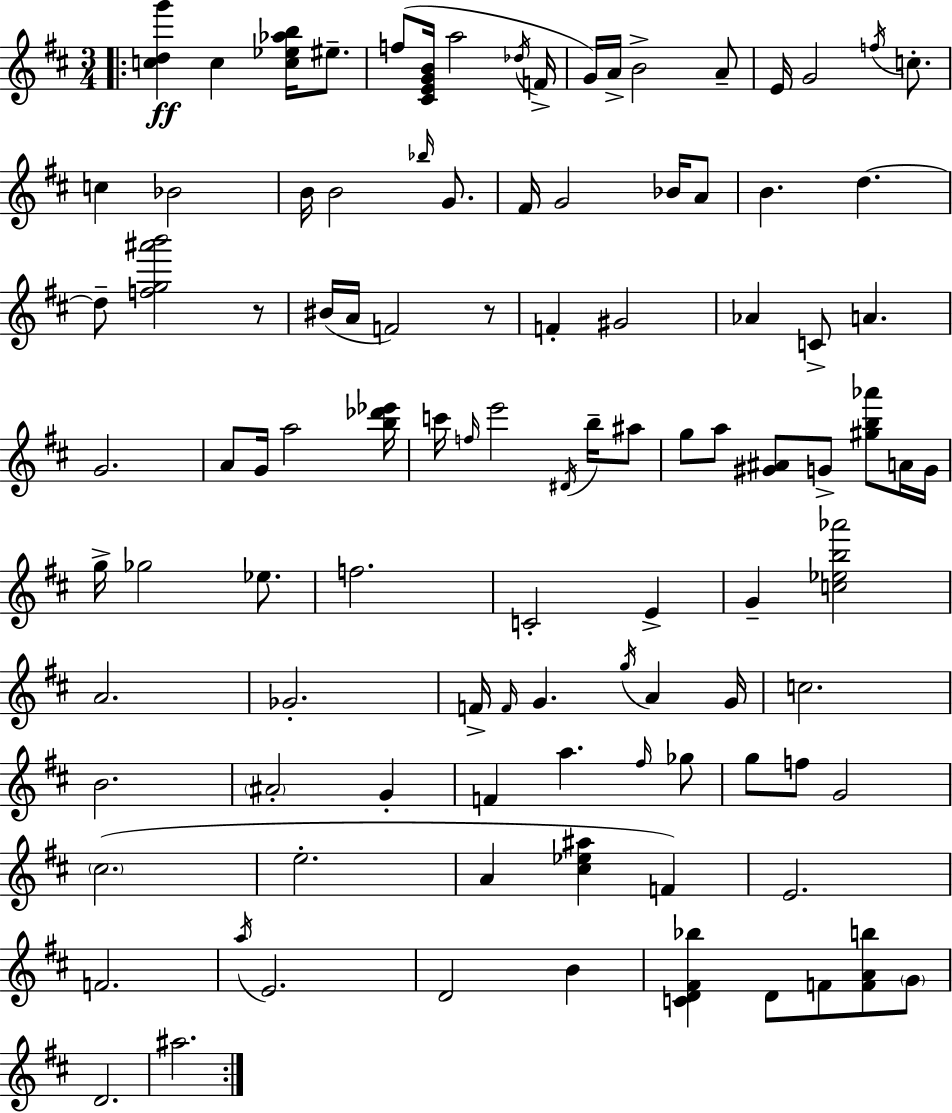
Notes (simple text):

[C5,D5,G6]/q C5/q [C5,Eb5,Ab5,B5]/s E#5/e. F5/e [C#4,E4,G4,B4]/s A5/h {Db5/s} F4/s G4/s A4/s B4/h A4/e E4/s G4/h {F5/s} C5/e. C5/q Bb4/h B4/s B4/h {Bb5/s} G4/e. F#4/s G4/h Bb4/s A4/e B4/q. D5/q. D5/e [F5,G5,A#6,B6]/h R/e B#4/s A4/s F4/h R/e F4/q G#4/h Ab4/q C4/e A4/q. G4/h. A4/e G4/s A5/h [B5,Db6,Eb6]/s C6/s {F5/s} E6/h {D#4/s} B5/s A#5/e G5/e A5/e [G#4,A#4]/e G4/e [G#5,B5,Ab6]/e A4/s G4/s G5/s Gb5/h Eb5/e. F5/h. C4/h E4/q G4/q [C5,Eb5,B5,Ab6]/h A4/h. Gb4/h. F4/s {F4/s} G4/q. {G5/s} A4/q G4/s C5/h. B4/h. A#4/h G4/q F4/q A5/q. {F#5/s} Gb5/e G5/e F5/e G4/h C#5/h. E5/h. A4/q [C#5,Eb5,A#5]/q F4/q E4/h. F4/h. {A5/s} E4/h. D4/h B4/q [C4,D4,F#4,Bb5]/q D4/e F4/e [F4,A4,B5]/e G4/e D4/h. A#5/h.